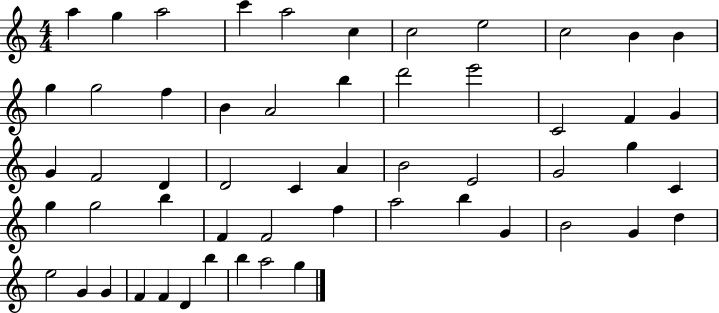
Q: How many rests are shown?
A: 0